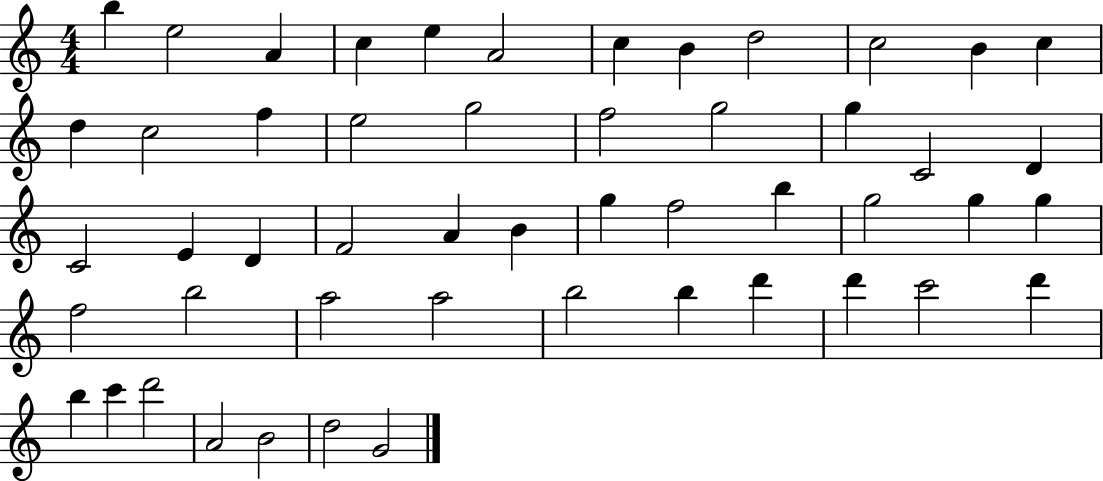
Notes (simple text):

B5/q E5/h A4/q C5/q E5/q A4/h C5/q B4/q D5/h C5/h B4/q C5/q D5/q C5/h F5/q E5/h G5/h F5/h G5/h G5/q C4/h D4/q C4/h E4/q D4/q F4/h A4/q B4/q G5/q F5/h B5/q G5/h G5/q G5/q F5/h B5/h A5/h A5/h B5/h B5/q D6/q D6/q C6/h D6/q B5/q C6/q D6/h A4/h B4/h D5/h G4/h